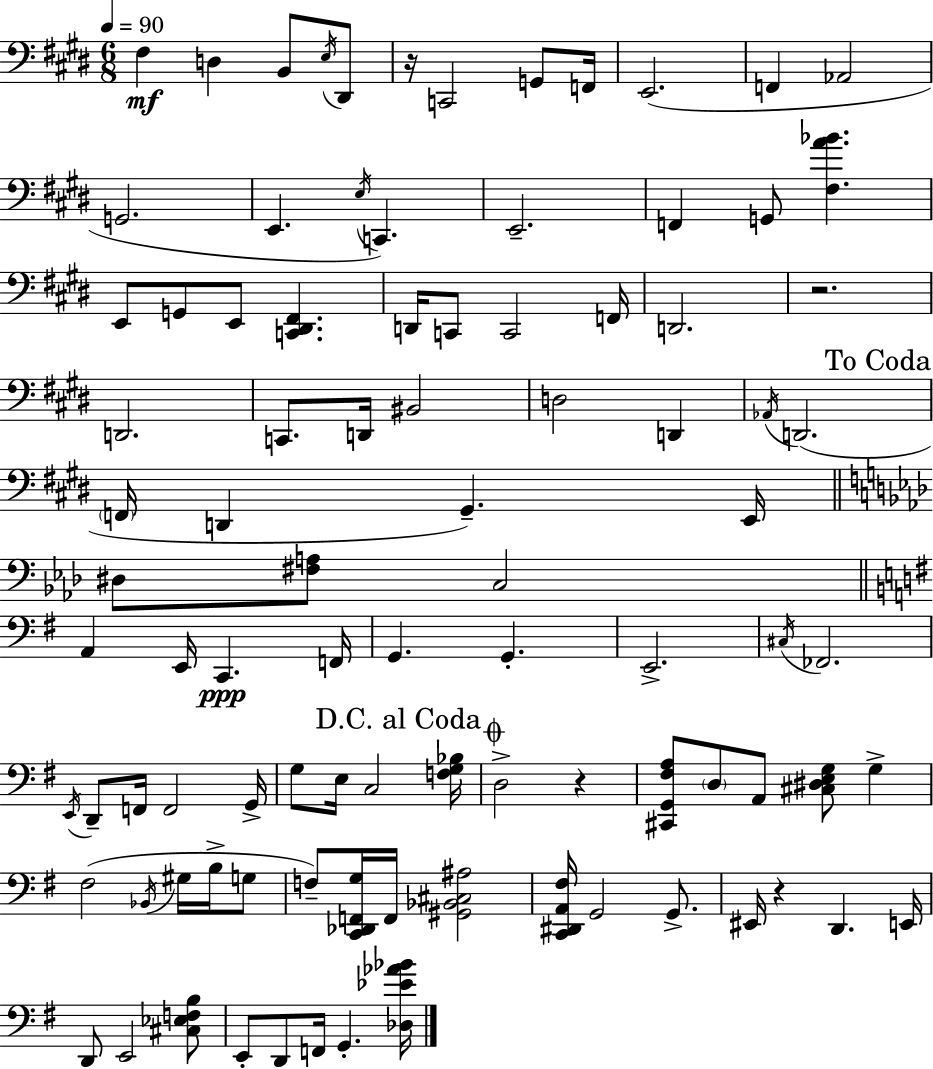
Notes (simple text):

F#3/q D3/q B2/e {E3/s} D#2/e R/s C2/h G2/e F2/s E2/h. F2/q Ab2/h G2/h. E2/q. {E3/s} C2/q. E2/h. F2/q G2/e [F#3,A4,Bb4]/q. E2/e G2/e E2/e [C2,D#2,F#2]/q. D2/s C2/e C2/h F2/s D2/h. R/h. D2/h. C2/e. D2/s B#2/h D3/h D2/q {Ab2/s} D2/h. F2/s D2/q G#2/q. E2/s D#3/e [F#3,A3]/e C3/h A2/q E2/s C2/q. F2/s G2/q. G2/q. E2/h. {C#3/s} Fb2/h. {E2/s} D2/e F2/s F2/h G2/s G3/e E3/s C3/h [F3,G3,Bb3]/s D3/h R/q [C#2,G2,F#3,A3]/e D3/e A2/e [C#3,D#3,E3,G3]/e G3/q F#3/h {Bb2/s} G#3/s B3/s G3/e F3/e [C2,Db2,F2,G3]/s F2/s [G#2,Bb2,C#3,A#3]/h [C2,D#2,A2,F#3]/s G2/h G2/e. E#2/s R/q D2/q. E2/s D2/e E2/h [C#3,Eb3,F3,B3]/e E2/e D2/e F2/s G2/q. [Db3,Eb4,Ab4,Bb4]/s